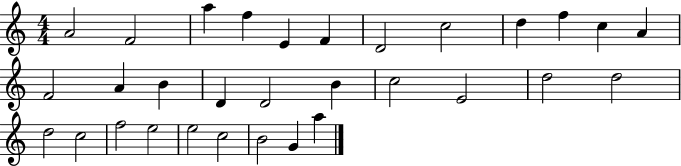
A4/h F4/h A5/q F5/q E4/q F4/q D4/h C5/h D5/q F5/q C5/q A4/q F4/h A4/q B4/q D4/q D4/h B4/q C5/h E4/h D5/h D5/h D5/h C5/h F5/h E5/h E5/h C5/h B4/h G4/q A5/q